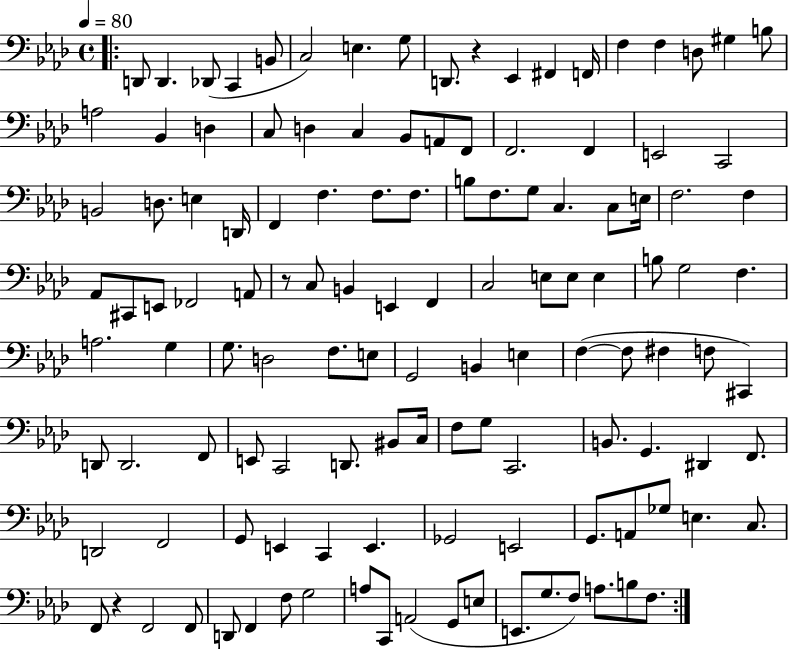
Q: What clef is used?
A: bass